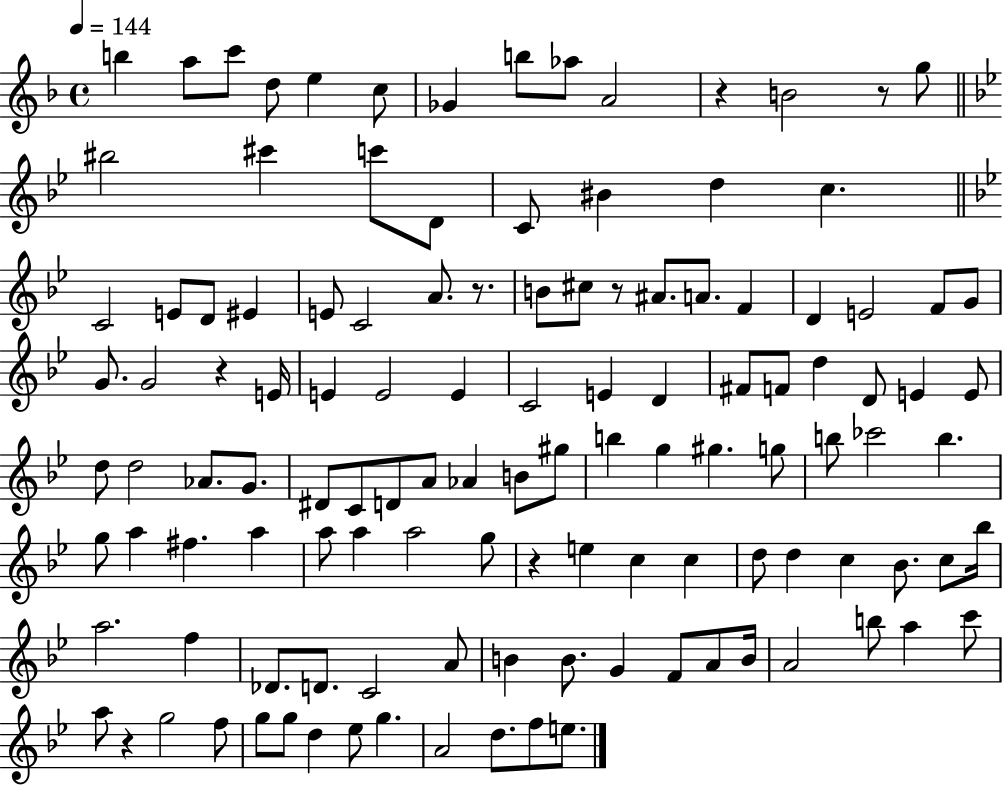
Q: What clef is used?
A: treble